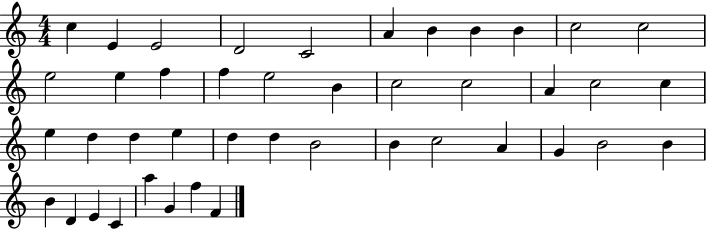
X:1
T:
M:4/4
L:1/8
K:C
c2 E2 E4 | D4 C4 | A2 B2 B2 B2 | c4 c4 |
e4 e2 f2 | f2 e4 B2 | c4 c4 | A2 c4 c2 |
e2 d2 d2 e2 | d2 d2 B4 | B2 c4 A2 | G2 B4 B2 |
B2 D2 E2 C2 | a2 G2 f2 F2 |]